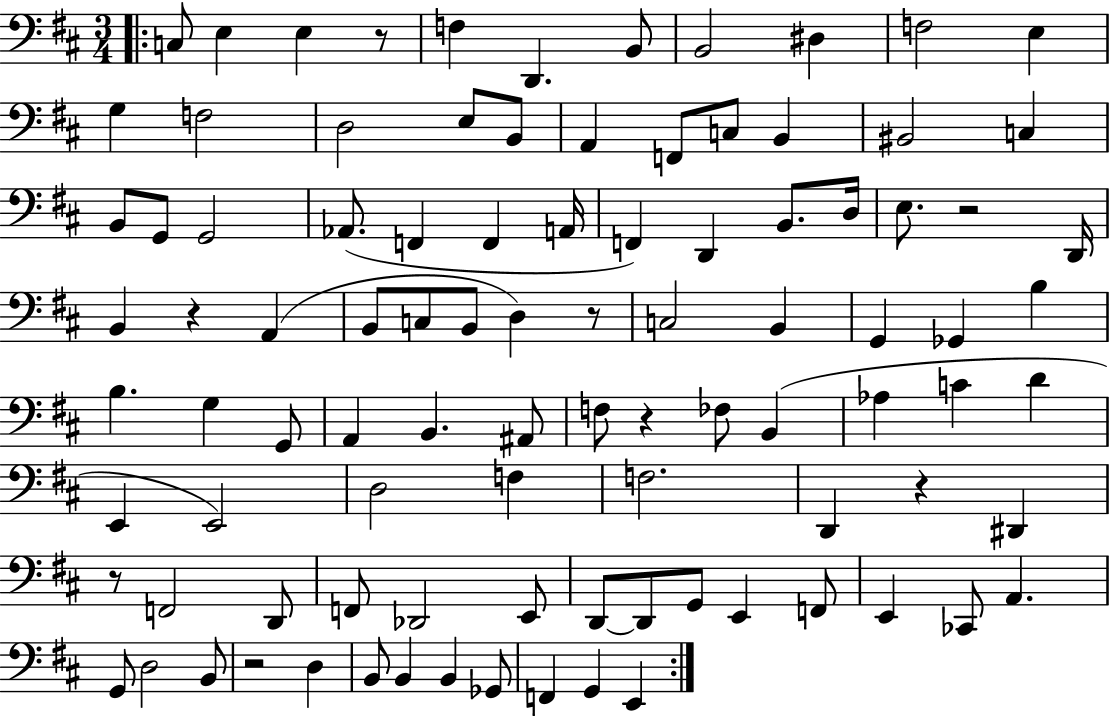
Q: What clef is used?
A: bass